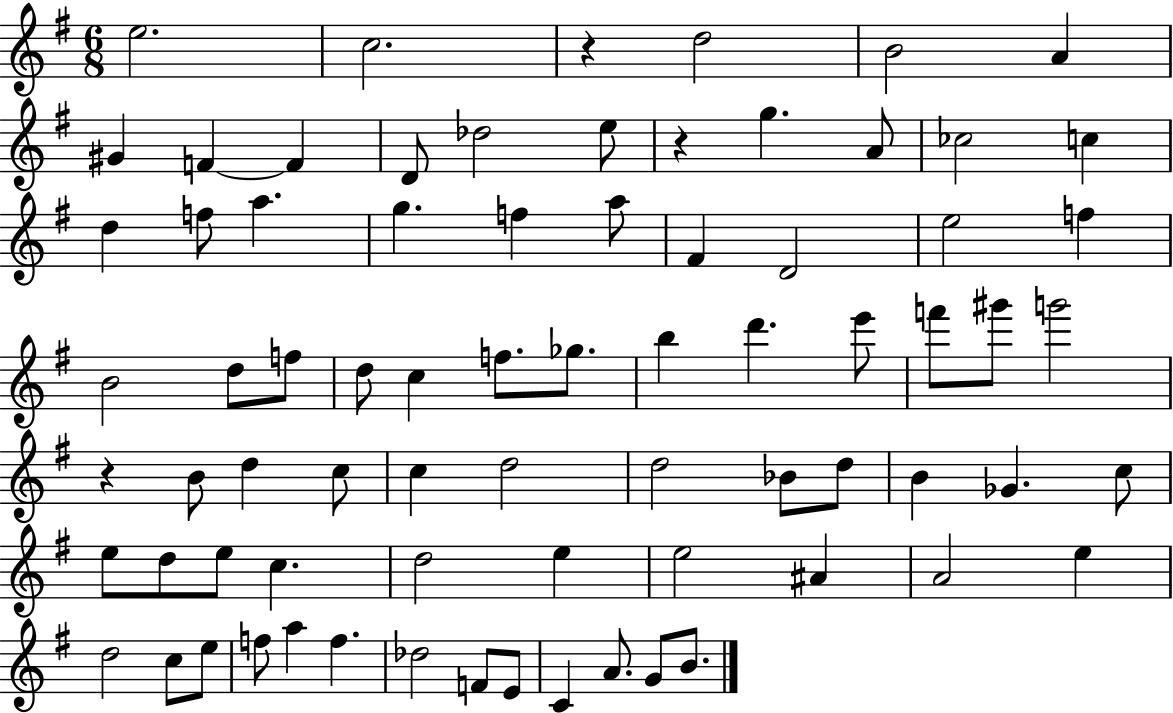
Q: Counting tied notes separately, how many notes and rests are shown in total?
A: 75